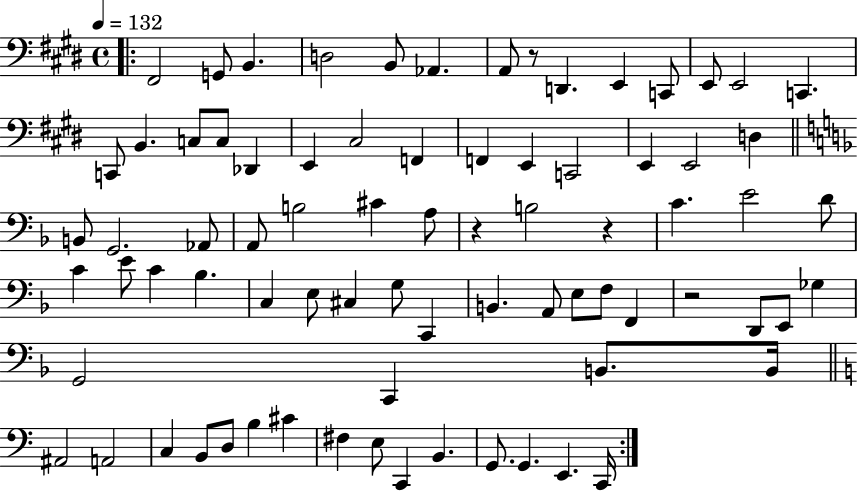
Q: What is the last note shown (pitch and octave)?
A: C2